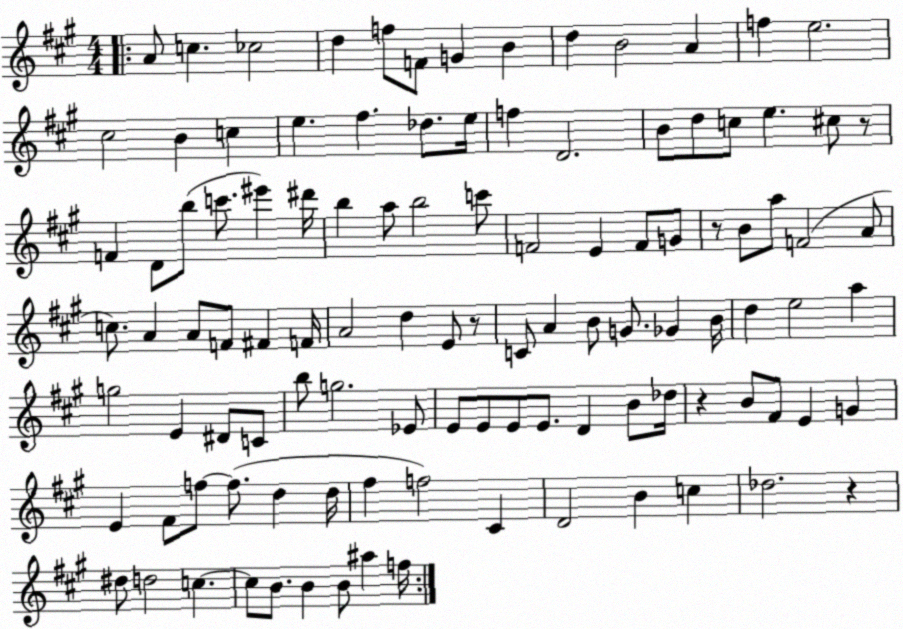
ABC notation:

X:1
T:
M:4/4
L:1/8
K:A
|: A =c3 _c4 | d2 =f =F =G2 B2 | d2 B4 A2 | =f2 e6 |
c4 B2 =c2 | e3 f3 _d3/2 e/2 | =f2 D6 | B d =c e3 ^c z |
=F2 D (b =c'3/2 ^e'2) ^d'/2 | b2 a b4 =c' | =F4 E2 =F =G | z B a (=F4 A |
=c3/2) A2 A =F ^F2 =F/2 | A4 d2 E z | =C A2 B =G3/2 _G2 B/2 | d2 e4 a2 |
=g4 E2 ^D =C | b =g6 _E | E E E E3/2 D2 B _d/2 | z2 B F E2 =G2 |
E2 F =f- (=f3/2 d2 d/2 | f2 =f4) C2 | D4 B2 =c2 | _d6 z2 |
^d =d4 =c3- | =c B3/2 B2 B ^a2 =f/2 :|